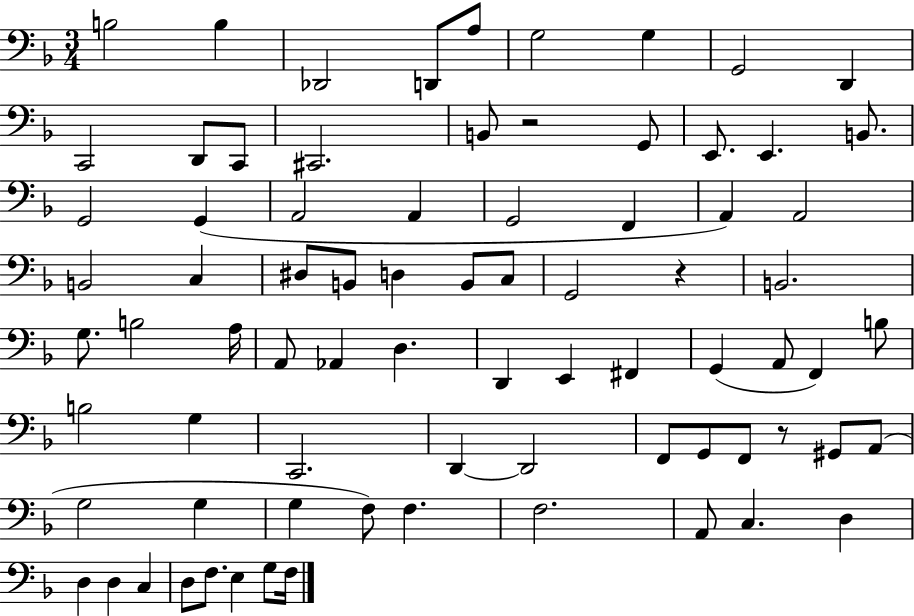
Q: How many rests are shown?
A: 3